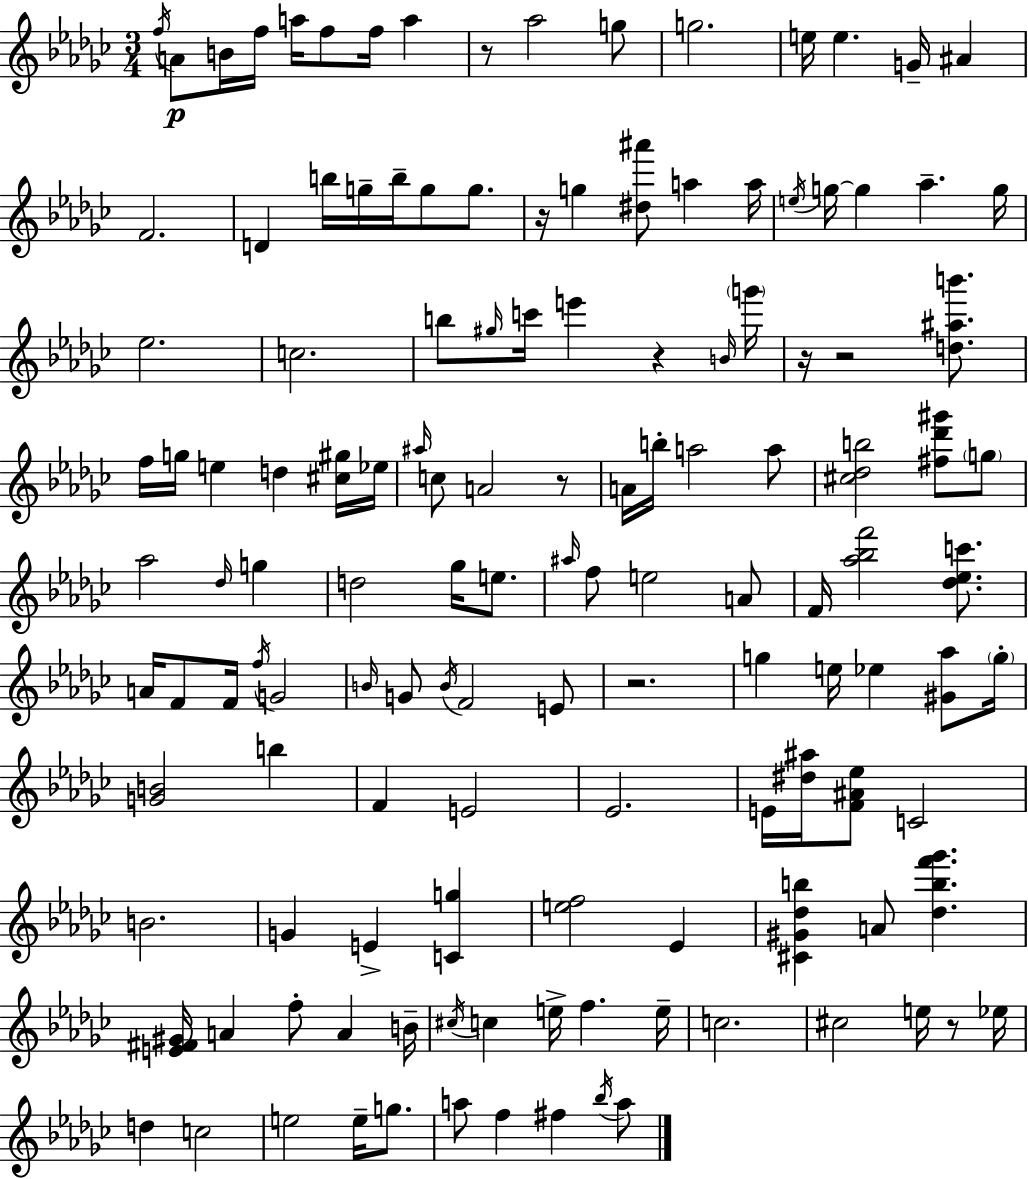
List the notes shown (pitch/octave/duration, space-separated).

{F5/s} A4/e B4/s F5/s A5/s F5/e F5/s A5/q R/e Ab5/h G5/e G5/h. E5/s E5/q. G4/s A#4/q F4/h. D4/q B5/s G5/s B5/s G5/e G5/e. R/s G5/q [D#5,A#6]/e A5/q A5/s {E5/s} G5/s G5/q Ab5/q. G5/s Eb5/h. C5/h. B5/e {G#5/s} C6/s E6/q R/q {B4/s} G6/s R/s R/h [D5,A#5,B6]/e. F5/s G5/s E5/q D5/q [C#5,G#5]/s Eb5/s {A#5/s} C5/e A4/h R/e A4/s B5/s A5/h A5/e [C#5,Db5,B5]/h [F#5,Db6,G#6]/e G5/e Ab5/h {Db5/s} G5/q D5/h Gb5/s E5/e. {A#5/s} F5/e E5/h A4/e F4/s [Ab5,Bb5,F6]/h [Db5,Eb5,C6]/e. A4/s F4/e F4/s {F5/s} G4/h {B4/s} G4/e {B4/s} F4/h E4/e R/h. G5/q E5/s Eb5/q [G#4,Ab5]/e G5/s [G4,B4]/h B5/q F4/q E4/h Eb4/h. E4/s [D#5,A#5]/s [F4,A#4,Eb5]/e C4/h B4/h. G4/q E4/q [C4,G5]/q [E5,F5]/h Eb4/q [C#4,G#4,Db5,B5]/q A4/e [Db5,B5,F6,Gb6]/q. [E4,F#4,G#4]/s A4/q F5/e A4/q B4/s {C#5/s} C5/q E5/s F5/q. E5/s C5/h. C#5/h E5/s R/e Eb5/s D5/q C5/h E5/h E5/s G5/e. A5/e F5/q F#5/q {Bb5/s} A5/e